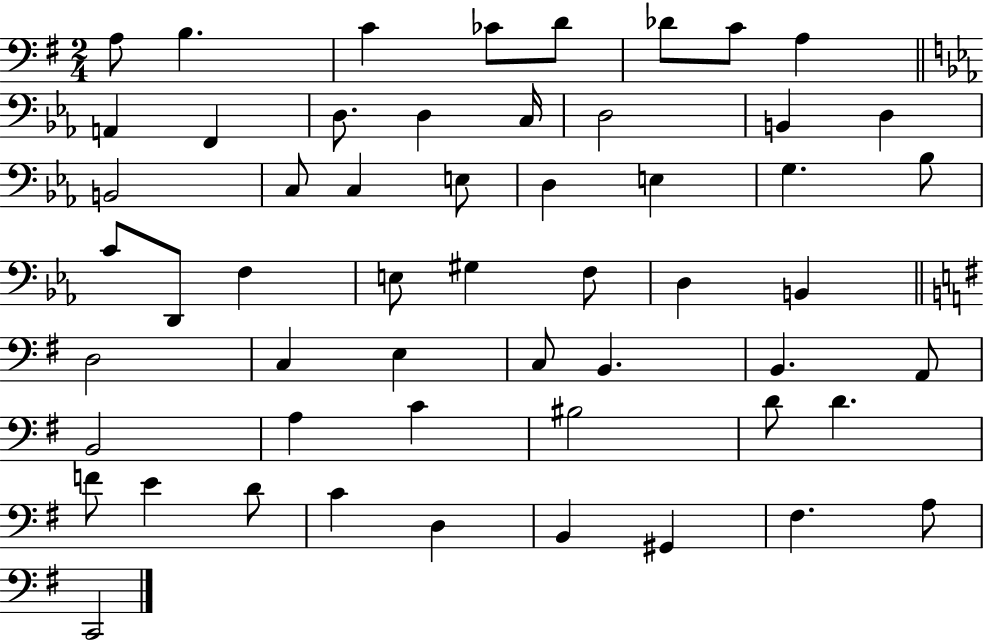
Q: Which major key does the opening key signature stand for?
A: G major